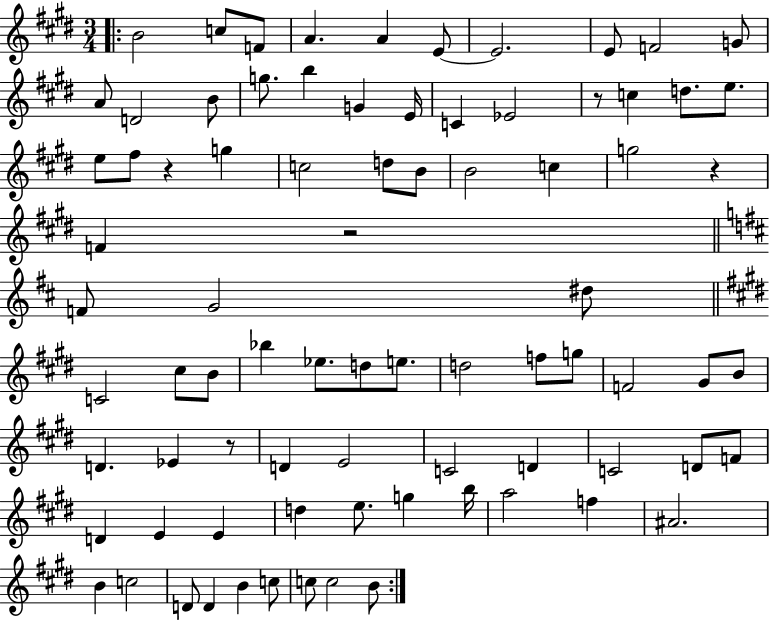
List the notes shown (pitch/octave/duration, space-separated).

B4/h C5/e F4/e A4/q. A4/q E4/e E4/h. E4/e F4/h G4/e A4/e D4/h B4/e G5/e. B5/q G4/q E4/s C4/q Eb4/h R/e C5/q D5/e. E5/e. E5/e F#5/e R/q G5/q C5/h D5/e B4/e B4/h C5/q G5/h R/q F4/q R/h F4/e G4/h D#5/e C4/h C#5/e B4/e Bb5/q Eb5/e. D5/e E5/e. D5/h F5/e G5/e F4/h G#4/e B4/e D4/q. Eb4/q R/e D4/q E4/h C4/h D4/q C4/h D4/e F4/e D4/q E4/q E4/q D5/q E5/e. G5/q B5/s A5/h F5/q A#4/h. B4/q C5/h D4/e D4/q B4/q C5/e C5/e C5/h B4/e